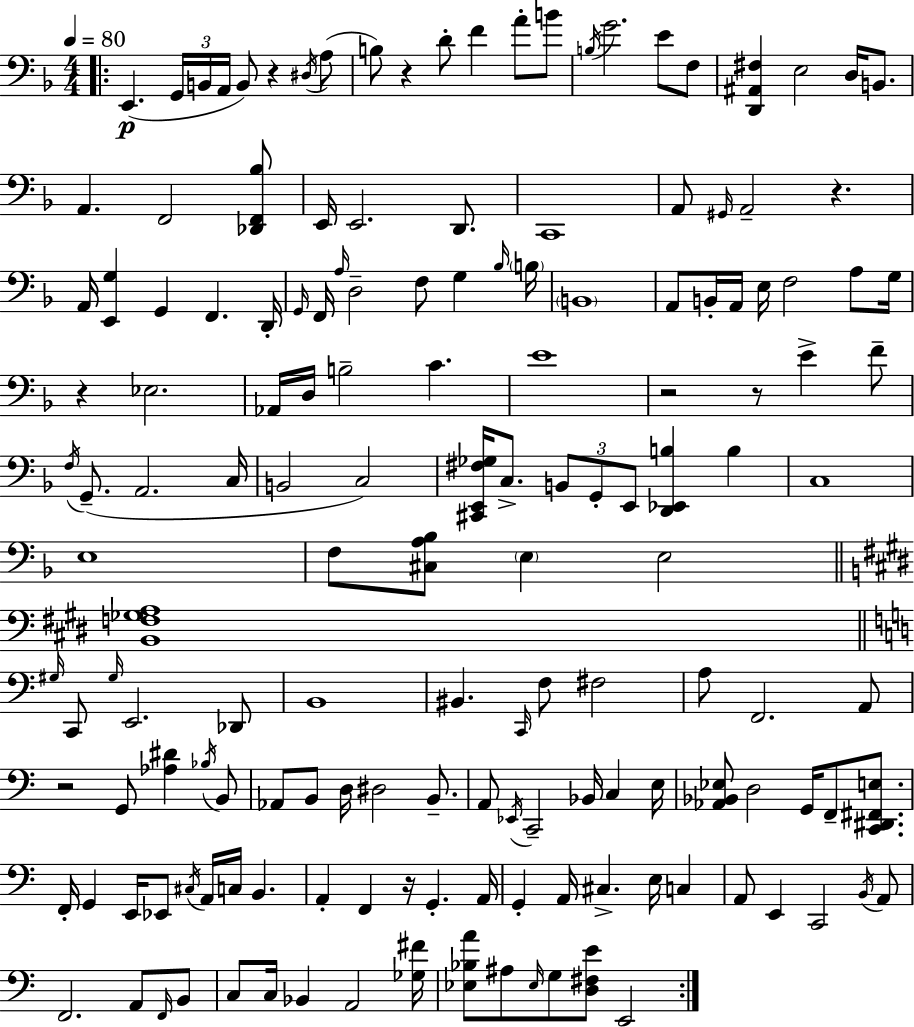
X:1
T:
M:4/4
L:1/8
Q:1/4=80
K:F clef=bass
|: (!p!E,,3 (3G,,/2 =B,,/2 A,,/2 =B,,) z2 {/^D,/2} (A, | =B,) z2 .D F2 .A =B | {/=B,/2} G6 E F, | [D,,^A,,^F,]2 E,4 D,/2 =B,,3/2 |
A,,3 F,,4 [_D,,F,,B,] | E,,/2 E,,6 D,,3/2 | C,,8 | A,, {^G,,/2} !tenuto!A,,4 z3 |
A,,/2 [E,,G,]2 G,,2 F,,3 .D,,/2 | {G,,/2} F,,/2 {A,/2} !tenuto!D,4 F, G,2 {B,/2} =B,/2 | =B,,8 | A,, .=B,,/2 A,,/2 E,/2 F,4 A, G,/2 |
z2 _E,6 | _A,,/2 D,/2 !tenuto!=B,4 C3 | E8 | z4 z !accent!E2 !tenuto!F |
{/F,/2} (!tenuto!G,,3/2 A,,6 C,/2 | =B,,4 C,4) | [^C,,E,,^F,_G,]/2 !accent!=C,3/2 (3=B,, .=G,, E,, [D,,_E,,=B,]2 =B,2 | C,8 |
E,8 | F, [^C,A,B,] E,2 E,4 ||
K:E clef=bass
[B,,=F,_G,A,]8 ||
K:C clef=bass
{^G,/2} C,, {^G,/2} E,,6 _D,, | B,,8 | ^B,,3 {C,,/2} F, ^F,4 | A, F,,6 A,, |
z4 G,, [_A,^D]2 {/_B,/2} =B,, | _A,, B,, D,/2 ^D,4 !tenuto!B,,3/2 | A,, {/_E,,/2} !tenuto!C,,4 _B,,/2 C,2 =E,/2 | [_A,,_B,,_E,] D,4 G,,/2 !tenuto!F,, [C,,^D,,^F,,=E,]3/2 |
.F,,/2 G,,2 E,,/2 _E,, {/^C,/2} A,,/2 =C,/2 B,,3 | .A,,2 F,,2 z/2 .G,,3 A,,/2 | .G,,2 A,,/2 !accent!^C,3 E,/2 =C,2 | A,, E,,2 C,,4 {/B,,/2} A,, |
F,,6 A,, {F,,/2} B,, | C, C,/2 _B,,2 A,,4 [_G,^F]/2 | [_E,_B,A] ^A, {_E,/2} G, [D,^F,=E] =E,,4 :|